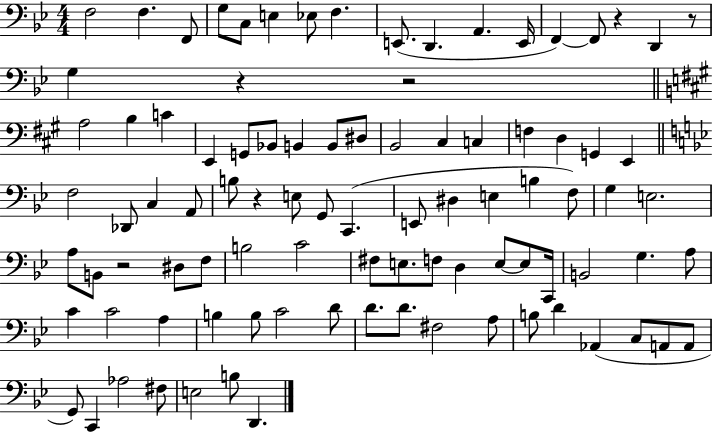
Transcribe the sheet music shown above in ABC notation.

X:1
T:
M:4/4
L:1/8
K:Bb clef=bass
F,4 F,3 F,, | G, C, =E,2 _E, F,3 | (=E,,3/2 D,,3 A,,3 =E,,/2 | F,,2-) F,, z2 D,,2 z |
G,2 z2 z4 ||
K:A clef=bass
A,4 B,2 =C2 | E,,2 =G,, _B,, =B,,2 =B,, ^D, | B,,4 C,2 =C,2 | =F,2 D,2 =G,,2 E,,2 ||
K:Gm clef=bass
F,4 _D,, C,2 A,, | =B, z2 =E, G,, (C,,3 | =E,, ^D,2 =E,2 =B,2 F,) | G,2 =E,6 |
A, =B,, z4 ^D, F, | =B,4 C4 | ^F, =E,3/2 =F, D,2 =E,- =E, C,,/2 | =B,,4 G,3 A, |
C2 C4 A,2 | =B,2 =B, C4 D | D3/2 D3/2 ^F,4 A, | =B, D2 (_A,,2 C, =A,, =A,, |
G,,) C,,2 _A,4 ^F, | =E,4 =B, D,,3 |]